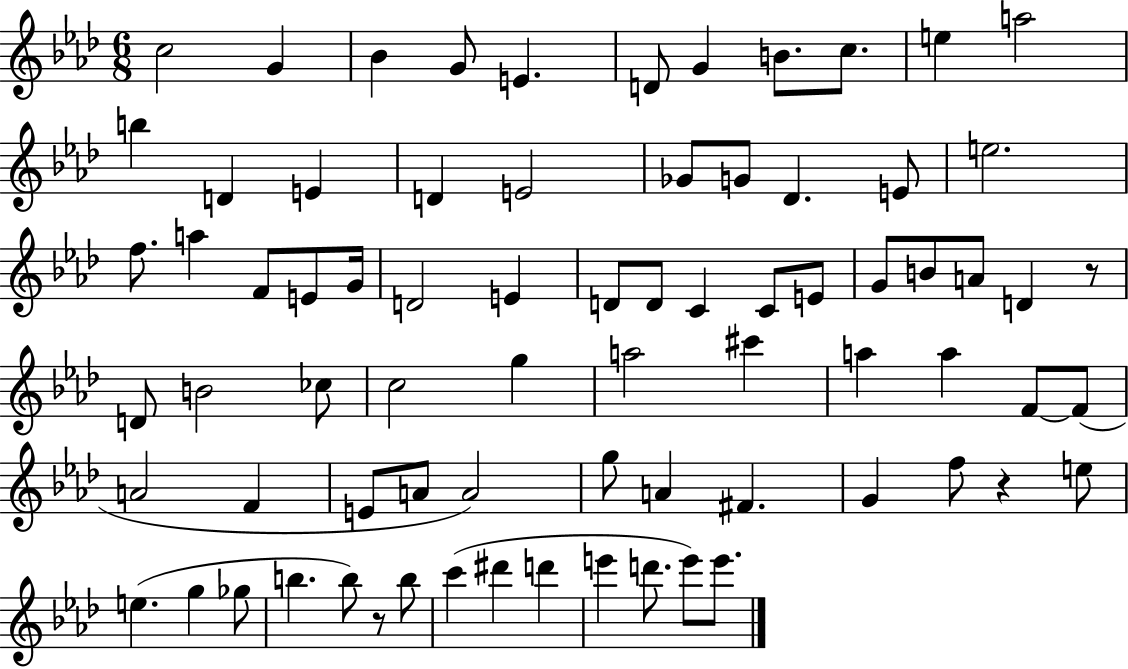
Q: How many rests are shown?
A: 3